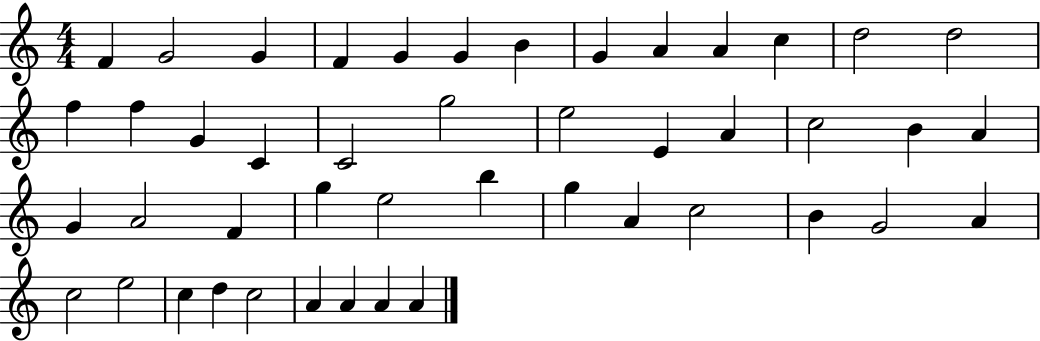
{
  \clef treble
  \numericTimeSignature
  \time 4/4
  \key c \major
  f'4 g'2 g'4 | f'4 g'4 g'4 b'4 | g'4 a'4 a'4 c''4 | d''2 d''2 | \break f''4 f''4 g'4 c'4 | c'2 g''2 | e''2 e'4 a'4 | c''2 b'4 a'4 | \break g'4 a'2 f'4 | g''4 e''2 b''4 | g''4 a'4 c''2 | b'4 g'2 a'4 | \break c''2 e''2 | c''4 d''4 c''2 | a'4 a'4 a'4 a'4 | \bar "|."
}